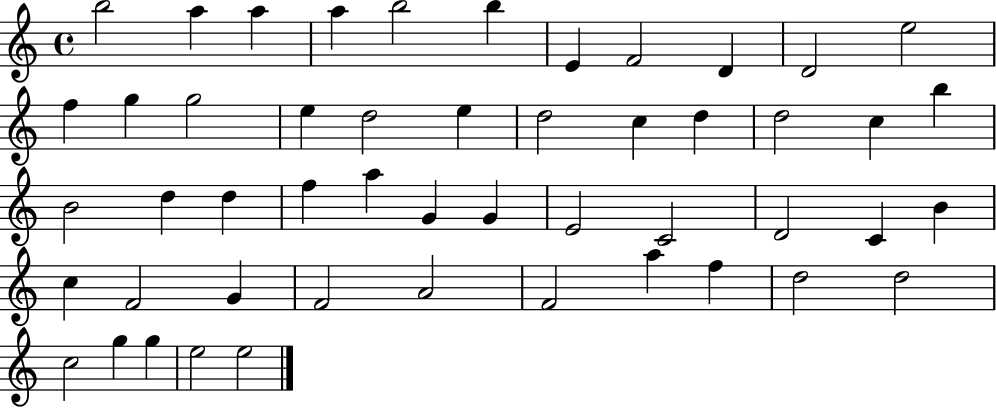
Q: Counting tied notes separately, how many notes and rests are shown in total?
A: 50